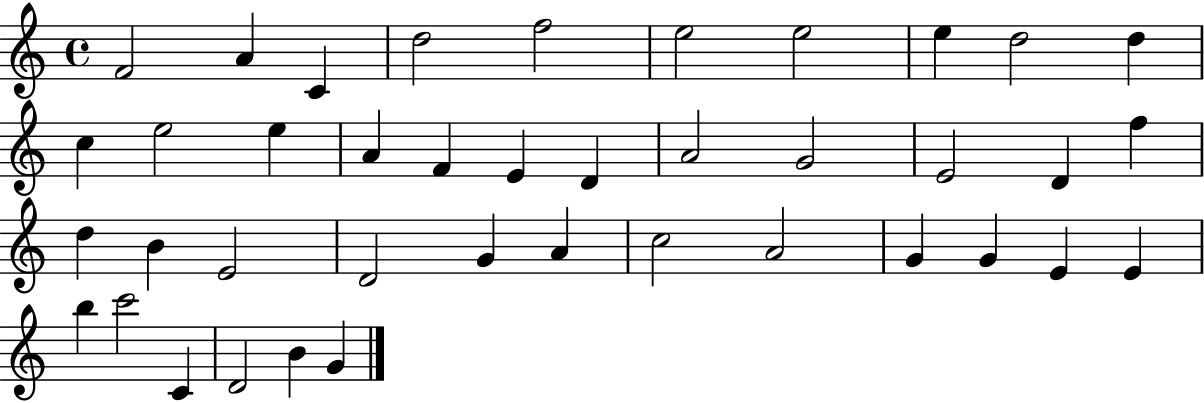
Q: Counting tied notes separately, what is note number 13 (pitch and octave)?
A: E5